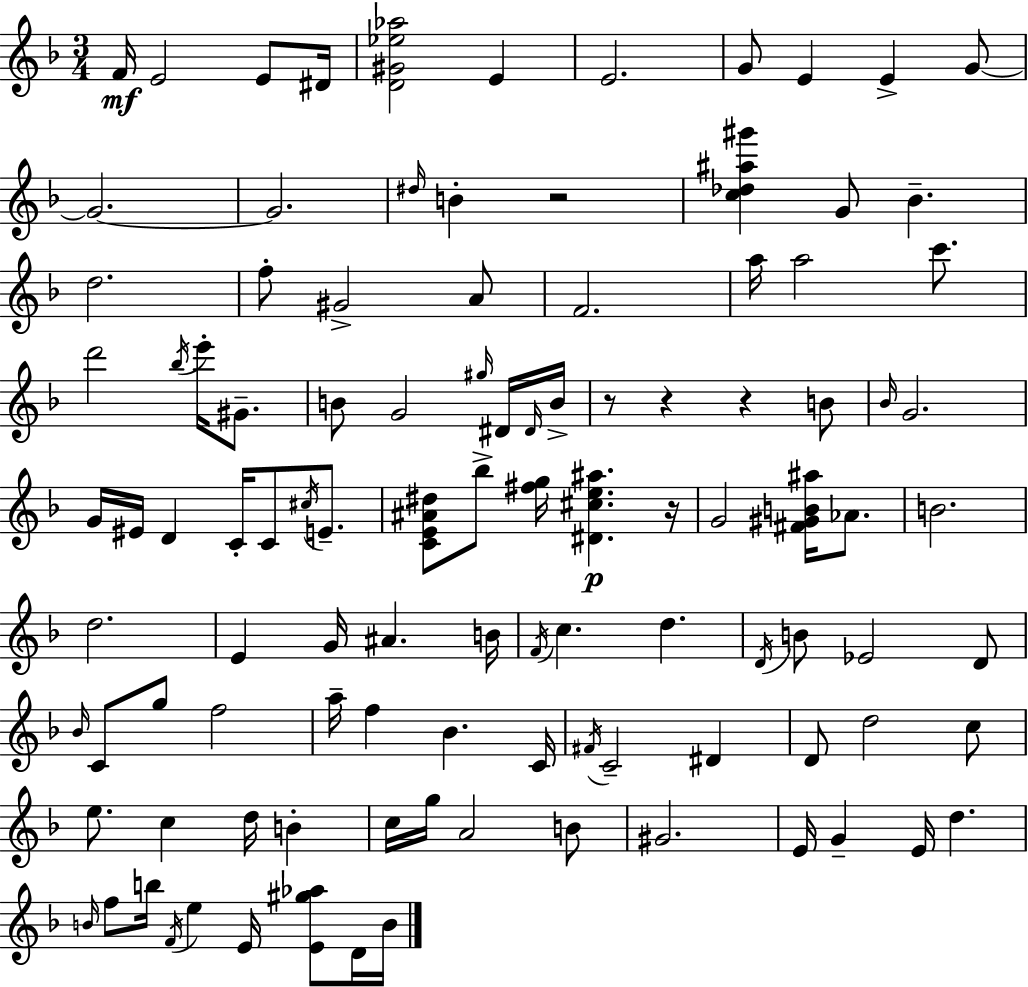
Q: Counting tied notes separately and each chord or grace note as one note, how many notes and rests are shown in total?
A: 107